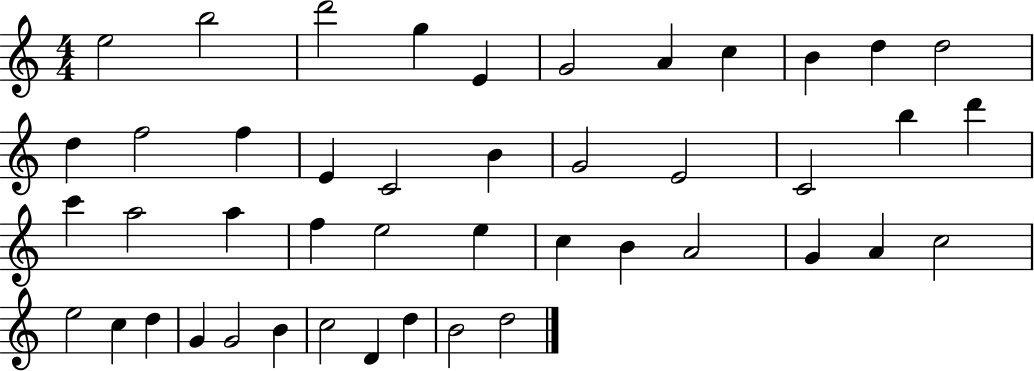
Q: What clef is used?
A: treble